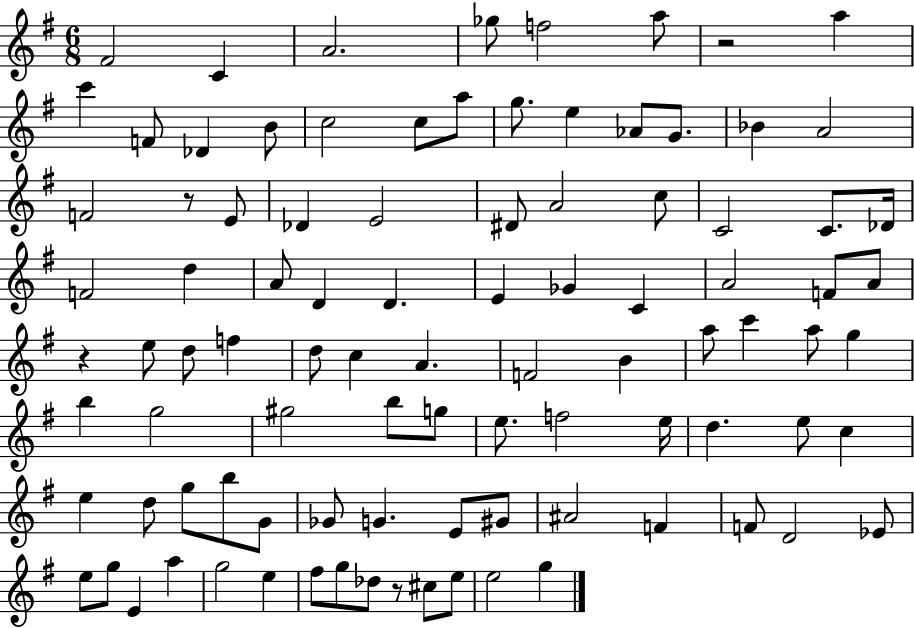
F#4/h C4/q A4/h. Gb5/e F5/h A5/e R/h A5/q C6/q F4/e Db4/q B4/e C5/h C5/e A5/e G5/e. E5/q Ab4/e G4/e. Bb4/q A4/h F4/h R/e E4/e Db4/q E4/h D#4/e A4/h C5/e C4/h C4/e. Db4/s F4/h D5/q A4/e D4/q D4/q. E4/q Gb4/q C4/q A4/h F4/e A4/e R/q E5/e D5/e F5/q D5/e C5/q A4/q. F4/h B4/q A5/e C6/q A5/e G5/q B5/q G5/h G#5/h B5/e G5/e E5/e. F5/h E5/s D5/q. E5/e C5/q E5/q D5/e G5/e B5/e G4/e Gb4/e G4/q. E4/e G#4/e A#4/h F4/q F4/e D4/h Eb4/e E5/e G5/e E4/q A5/q G5/h E5/q F#5/e G5/e Db5/e R/e C#5/e E5/e E5/h G5/q